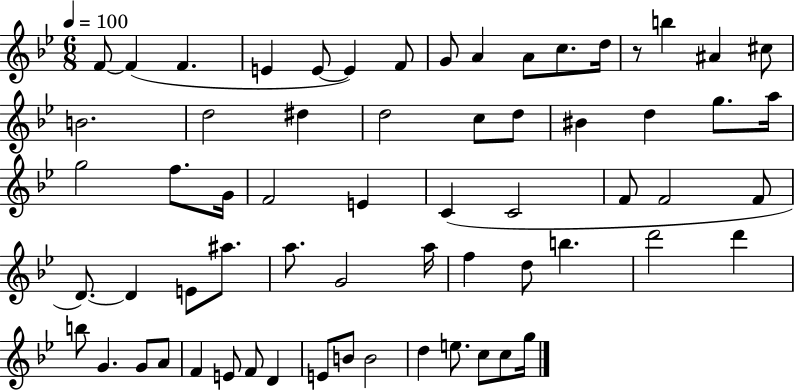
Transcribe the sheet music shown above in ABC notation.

X:1
T:
M:6/8
L:1/8
Q:1/4=100
K:Bb
F- (F2 F3 | =E2 =E- =E2) F | G A2 A c3/2 d/2 | z =b2 ^A2 ^c |
=B6 | d4 ^d2 | d4 c d | ^B2 d2 g3/2 a/2 |
g4 f3/2 G/2 | F4 =E2 | (C2 C4 | F F4 F |
D3/2-) D2 =E ^a3/2 | a3/2 G4 a/2 | f2 d =b3 | d'4 d'2 |
=b G3 G A | F2 =E F D2 | =E =B =B4 | d2 =e3/2 c c g/2 |]